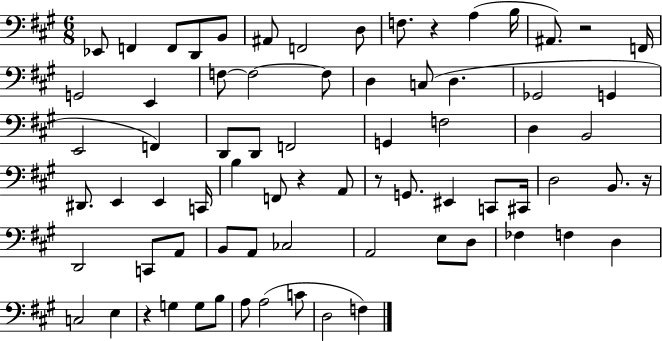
{
  \clef bass
  \numericTimeSignature
  \time 6/8
  \key a \major
  ees,8 f,4 f,8 d,8 b,8 | ais,8 f,2 d8 | f8. r4 a4( b16 | ais,8.) r2 f,16 | \break g,2 e,4 | f8~ f2~ f8 | d4 c8( d4. | ges,2 g,4 | \break e,2 f,4) | d,8 d,8 f,2 | g,4 f2 | d4 b,2 | \break dis,8. e,4 e,4 c,16 | b4 f,8 r4 a,8 | r8 g,8. eis,4 c,8 cis,16 | d2 b,8. r16 | \break d,2 c,8 a,8 | b,8 a,8 ces2 | a,2 e8 d8 | fes4 f4 d4 | \break c2 e4 | r4 g4 g8 b8 | a8 a2( c'8 | d2 f4) | \break \bar "|."
}